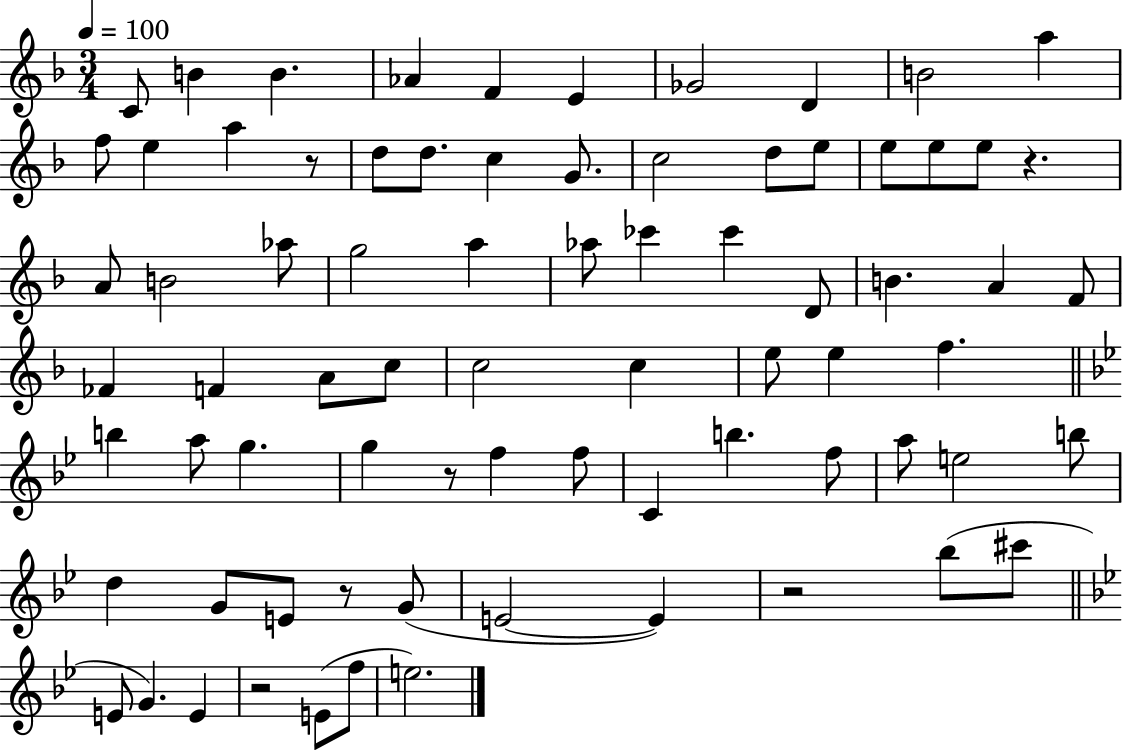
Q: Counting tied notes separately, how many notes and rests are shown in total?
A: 76